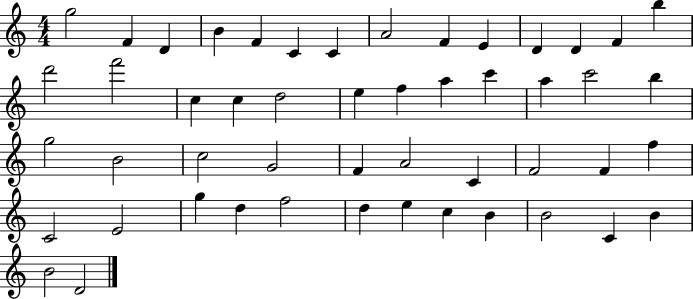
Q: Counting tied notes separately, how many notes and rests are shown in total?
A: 50